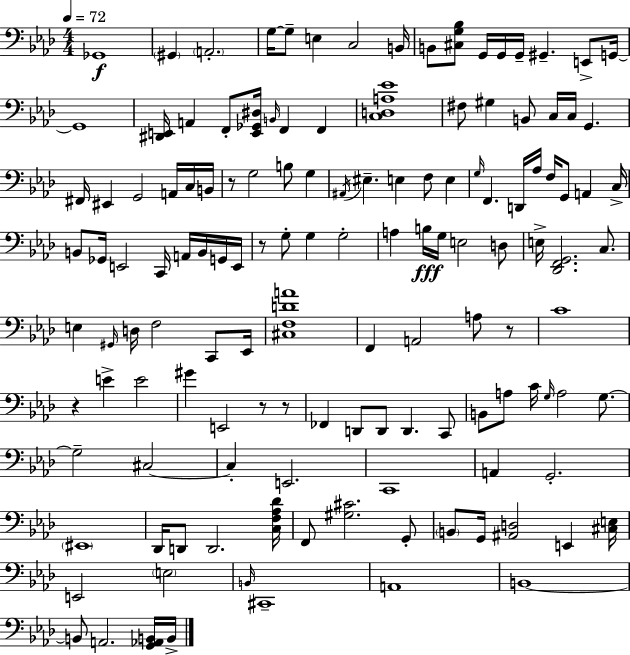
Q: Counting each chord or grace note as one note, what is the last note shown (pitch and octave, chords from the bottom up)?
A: B2